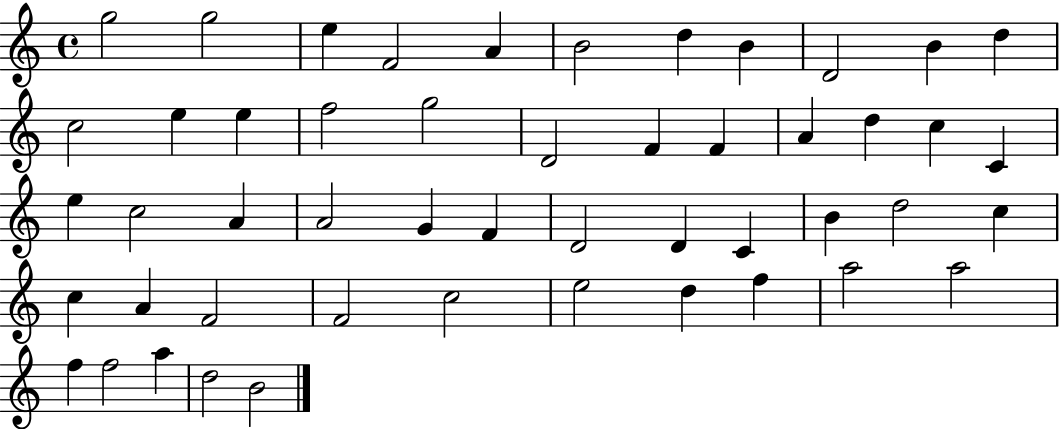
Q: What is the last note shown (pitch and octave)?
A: B4